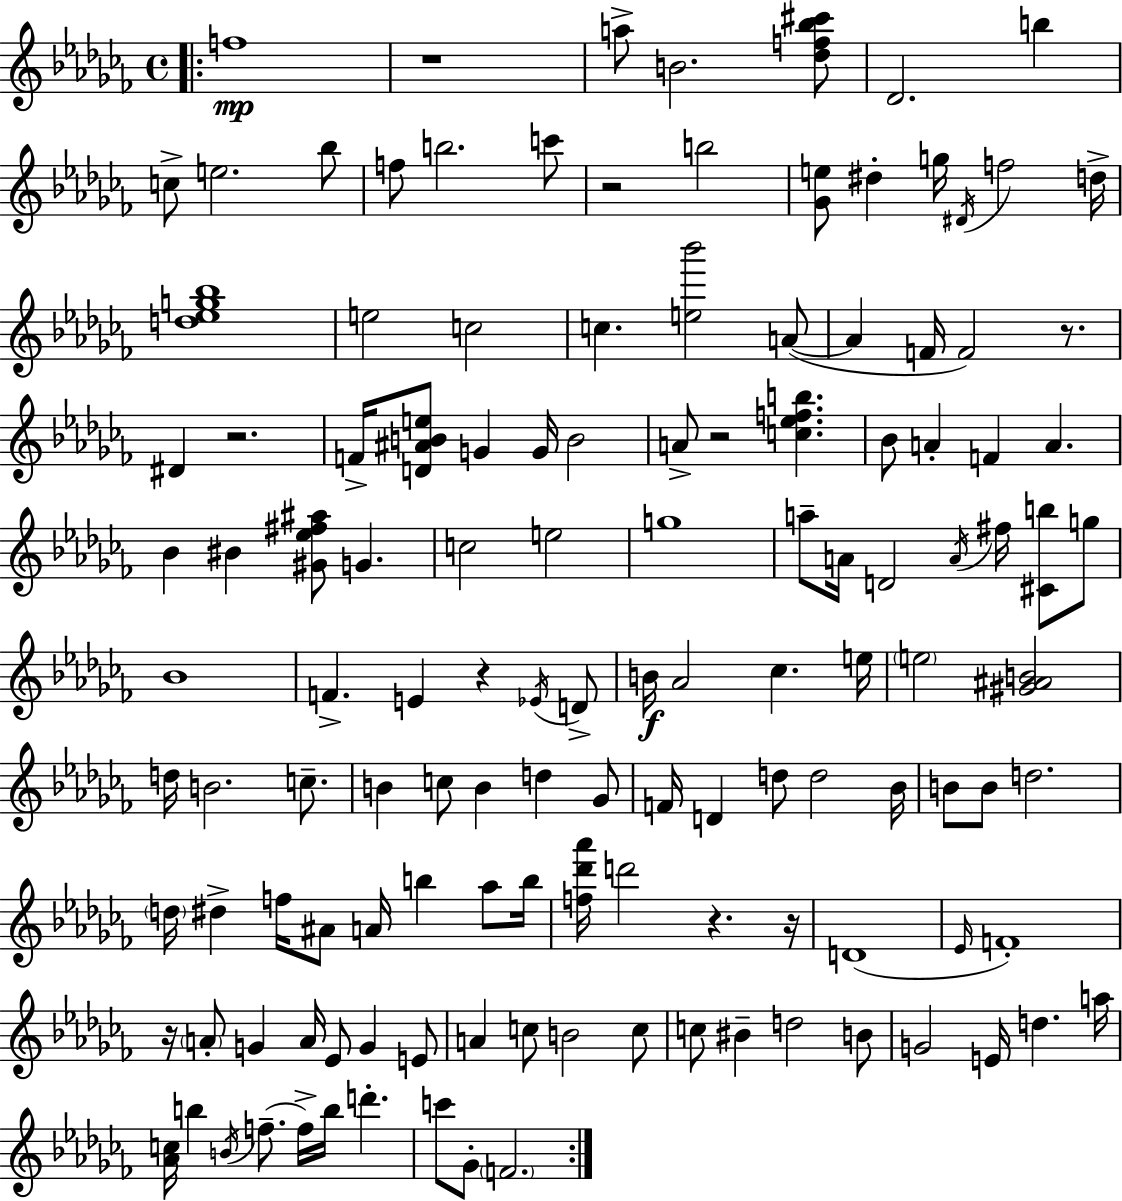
F5/w R/w A5/e B4/h. [Db5,F5,Bb5,C#6]/e Db4/h. B5/q C5/e E5/h. Bb5/e F5/e B5/h. C6/e R/h B5/h [Gb4,E5]/e D#5/q G5/s {D#4/s} F5/h D5/s [D5,Eb5,G5,Bb5]/w E5/h C5/h C5/q. [E5,Bb6]/h A4/e A4/q F4/s F4/h R/e. D#4/q R/h. F4/s [D4,A#4,B4,E5]/e G4/q G4/s B4/h A4/e R/h [C5,Eb5,F5,B5]/q. Bb4/e A4/q F4/q A4/q. Bb4/q B#4/q [G#4,Eb5,F#5,A#5]/e G4/q. C5/h E5/h G5/w A5/e A4/s D4/h {A4/s} F#5/s [C#4,B5]/e G5/e Bb4/w F4/q. E4/q R/q {Eb4/s} D4/e B4/s Ab4/h Cb5/q. E5/s E5/h [G#4,A#4,B4]/h D5/s B4/h. C5/e. B4/q C5/e B4/q D5/q Gb4/e F4/s D4/q D5/e D5/h Bb4/s B4/e B4/e D5/h. D5/s D#5/q F5/s A#4/e A4/s B5/q Ab5/e B5/s [F5,Db6,Ab6]/s D6/h R/q. R/s D4/w {Eb4/s} F4/w R/s A4/e G4/q A4/s Eb4/e G4/q E4/e A4/q C5/e B4/h C5/e C5/e B#4/q D5/h B4/e G4/h E4/s D5/q. A5/s [Ab4,C5]/s B5/q {B4/s} F5/e. F5/s B5/s D6/q. C6/e Gb4/e F4/h.